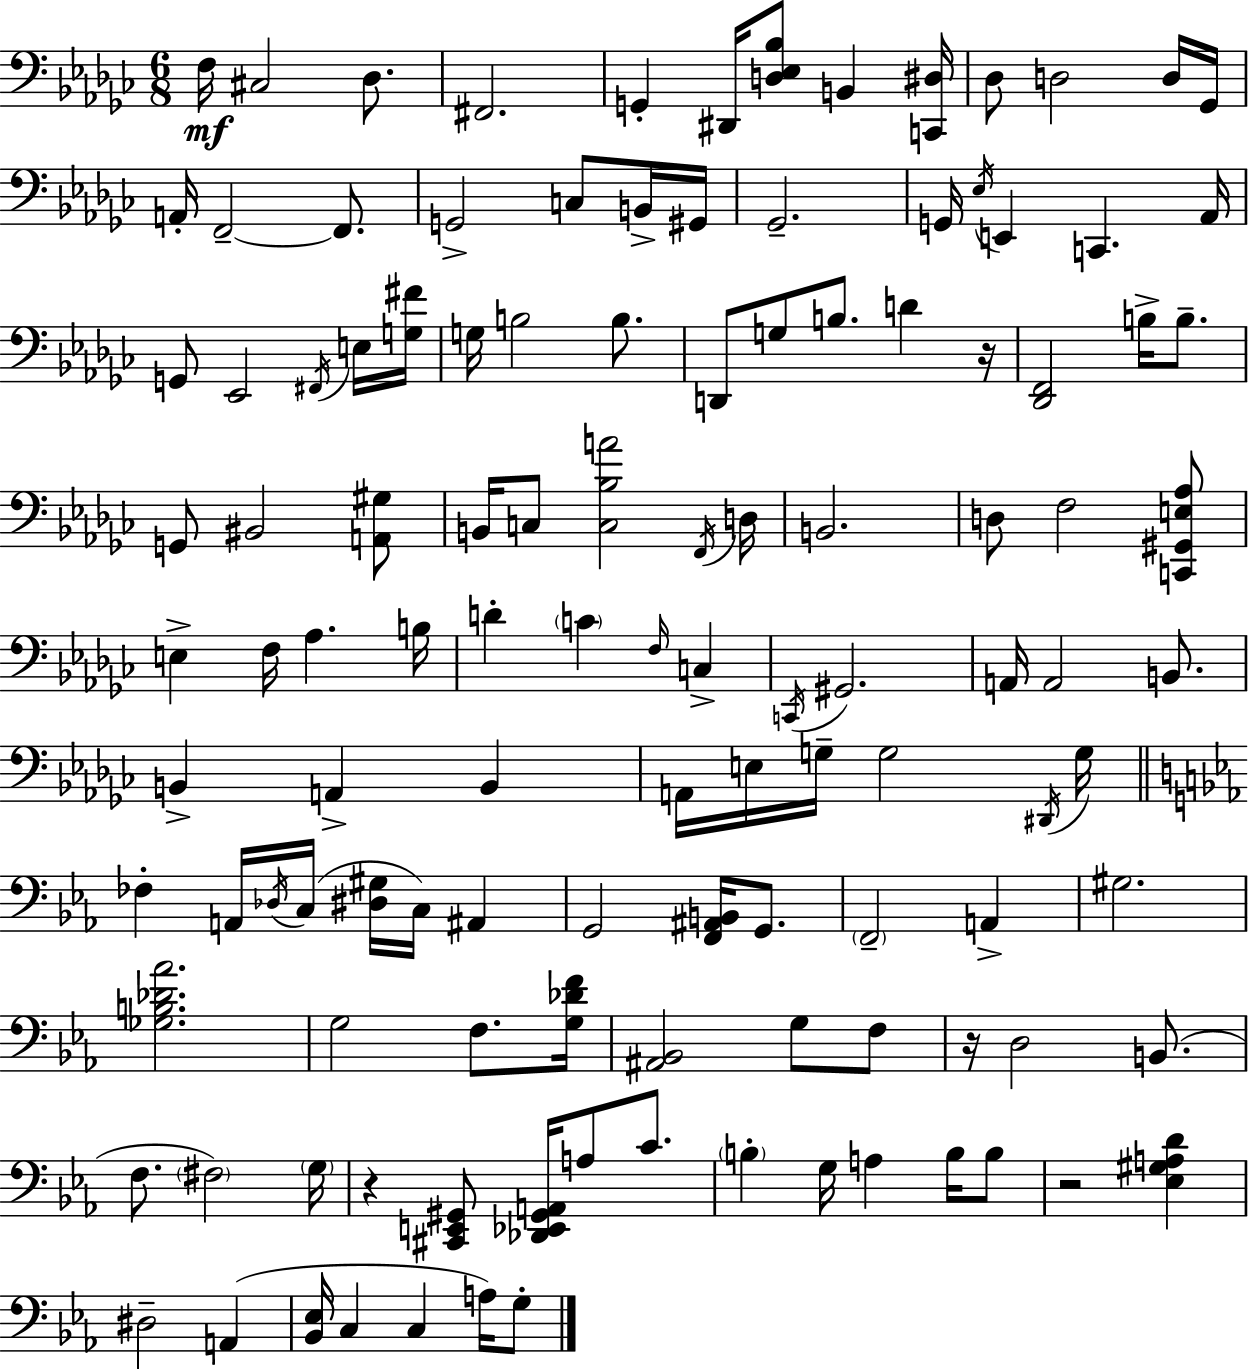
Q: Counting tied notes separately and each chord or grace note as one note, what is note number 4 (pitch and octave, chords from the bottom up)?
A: F#2